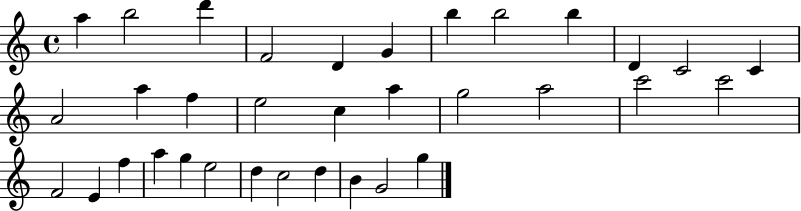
{
  \clef treble
  \time 4/4
  \defaultTimeSignature
  \key c \major
  a''4 b''2 d'''4 | f'2 d'4 g'4 | b''4 b''2 b''4 | d'4 c'2 c'4 | \break a'2 a''4 f''4 | e''2 c''4 a''4 | g''2 a''2 | c'''2 c'''2 | \break f'2 e'4 f''4 | a''4 g''4 e''2 | d''4 c''2 d''4 | b'4 g'2 g''4 | \break \bar "|."
}